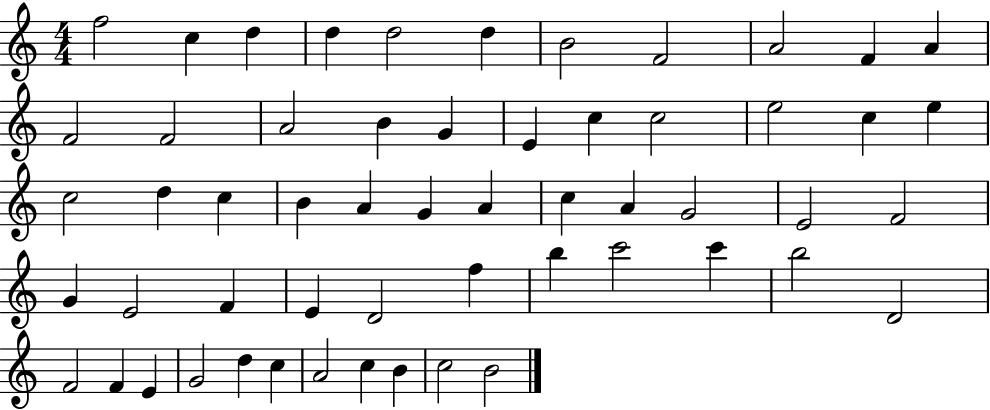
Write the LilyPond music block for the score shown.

{
  \clef treble
  \numericTimeSignature
  \time 4/4
  \key c \major
  f''2 c''4 d''4 | d''4 d''2 d''4 | b'2 f'2 | a'2 f'4 a'4 | \break f'2 f'2 | a'2 b'4 g'4 | e'4 c''4 c''2 | e''2 c''4 e''4 | \break c''2 d''4 c''4 | b'4 a'4 g'4 a'4 | c''4 a'4 g'2 | e'2 f'2 | \break g'4 e'2 f'4 | e'4 d'2 f''4 | b''4 c'''2 c'''4 | b''2 d'2 | \break f'2 f'4 e'4 | g'2 d''4 c''4 | a'2 c''4 b'4 | c''2 b'2 | \break \bar "|."
}